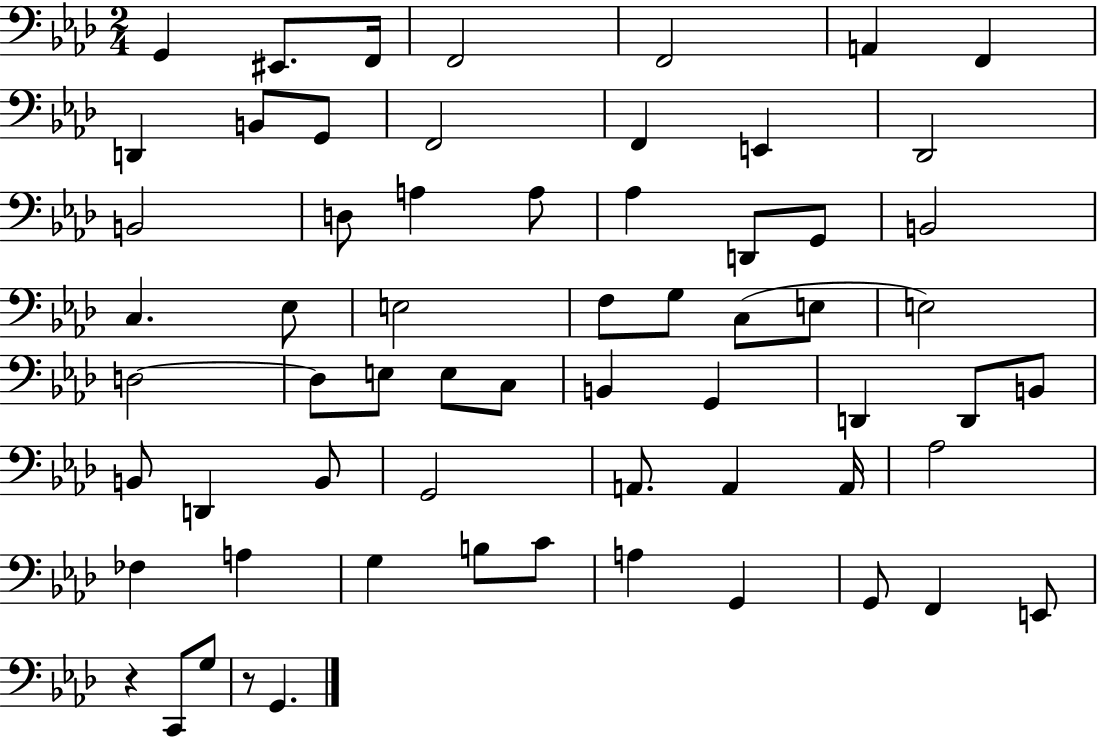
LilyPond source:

{
  \clef bass
  \numericTimeSignature
  \time 2/4
  \key aes \major
  g,4 eis,8. f,16 | f,2 | f,2 | a,4 f,4 | \break d,4 b,8 g,8 | f,2 | f,4 e,4 | des,2 | \break b,2 | d8 a4 a8 | aes4 d,8 g,8 | b,2 | \break c4. ees8 | e2 | f8 g8 c8( e8 | e2) | \break d2~ | d8 e8 e8 c8 | b,4 g,4 | d,4 d,8 b,8 | \break b,8 d,4 b,8 | g,2 | a,8. a,4 a,16 | aes2 | \break fes4 a4 | g4 b8 c'8 | a4 g,4 | g,8 f,4 e,8 | \break r4 c,8 g8 | r8 g,4. | \bar "|."
}